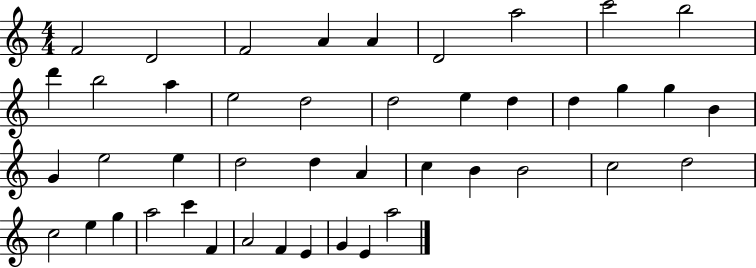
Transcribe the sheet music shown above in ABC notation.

X:1
T:
M:4/4
L:1/8
K:C
F4 D4 | F4 A2 A2 | D4 a4 | c'4 b4 |
d'2 b4 a2 | e4 d4 | d4 e2 d2 | d2 g2 g2 B2 |
G2 e4 e2 | d4 d2 A2 | c2 B2 B4 | c4 d4 |
c4 e2 g2 | a4 c'2 F2 | A4 F2 E2 | G2 E2 a4 |]